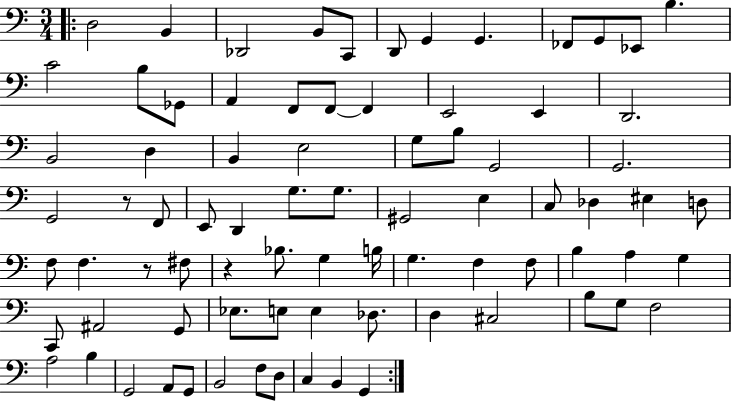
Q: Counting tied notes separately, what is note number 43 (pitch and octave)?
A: F3